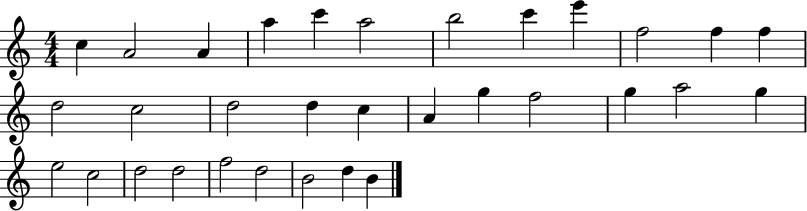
{
  \clef treble
  \numericTimeSignature
  \time 4/4
  \key c \major
  c''4 a'2 a'4 | a''4 c'''4 a''2 | b''2 c'''4 e'''4 | f''2 f''4 f''4 | \break d''2 c''2 | d''2 d''4 c''4 | a'4 g''4 f''2 | g''4 a''2 g''4 | \break e''2 c''2 | d''2 d''2 | f''2 d''2 | b'2 d''4 b'4 | \break \bar "|."
}